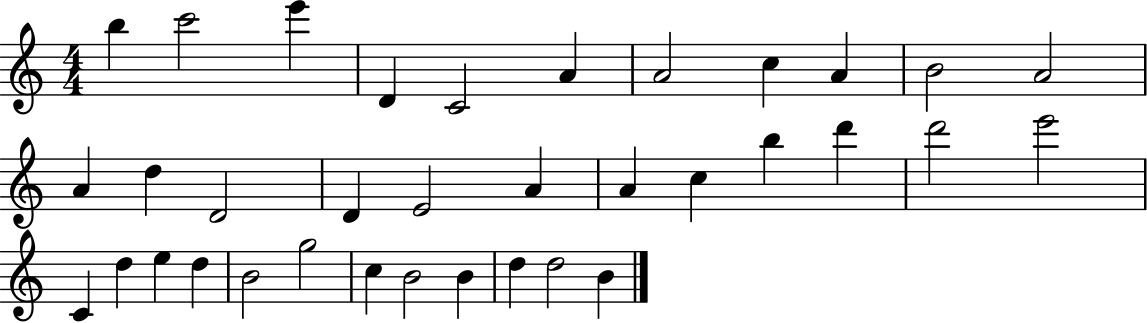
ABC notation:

X:1
T:
M:4/4
L:1/8
K:C
b2 c'4 e'2 | D2 C4 A2 | A4 c2 A2 | B4 A4 |
A2 d2 D4 | D2 E4 A2 | A2 c2 b2 d'2 | d'4 e'4 |
C2 d2 e2 d2 | B4 g4 | c2 B4 B2 | d2 d4 B2 |]